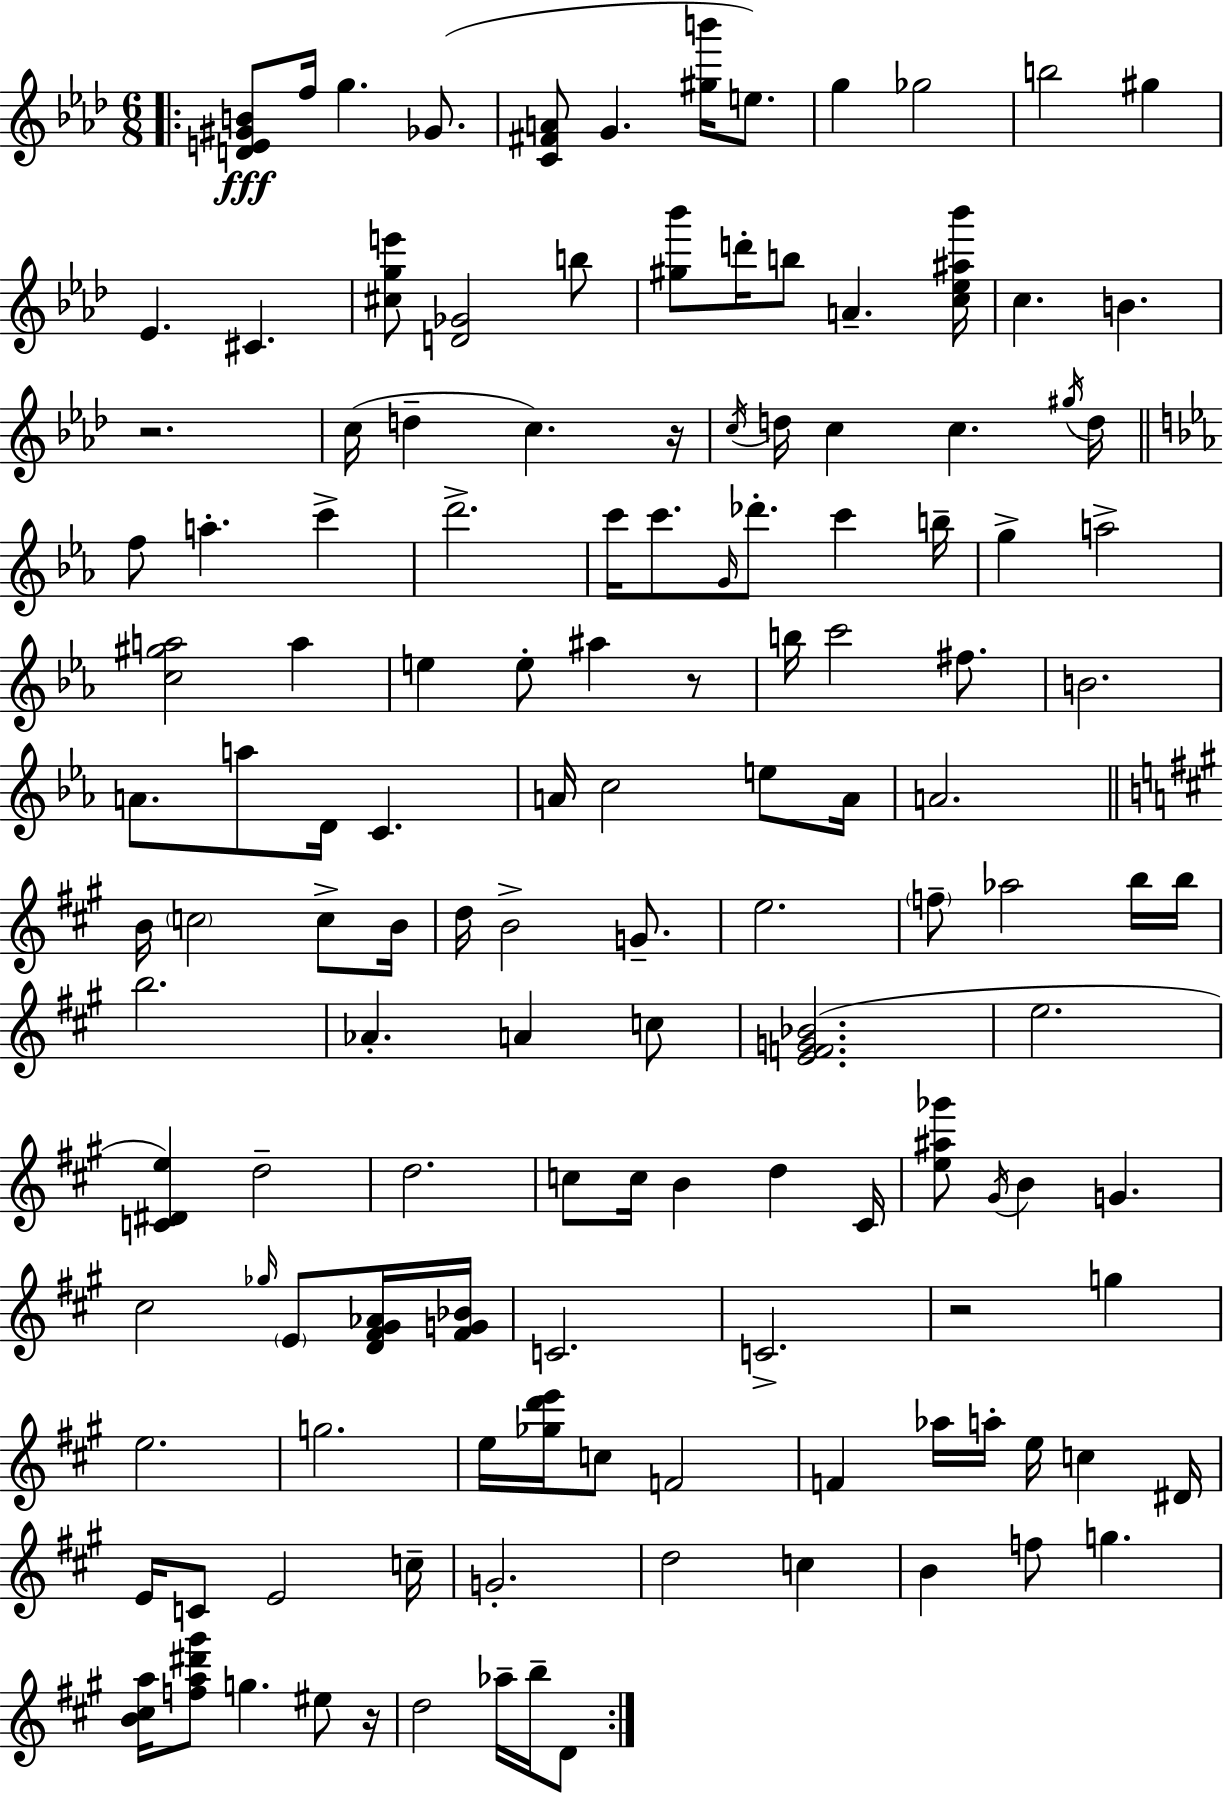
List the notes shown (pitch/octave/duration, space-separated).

[D4,E4,G#4,B4]/e F5/s G5/q. Gb4/e. [C4,F#4,A4]/e G4/q. [G#5,B6]/s E5/e. G5/q Gb5/h B5/h G#5/q Eb4/q. C#4/q. [C#5,G5,E6]/e [D4,Gb4]/h B5/e [G#5,Bb6]/e D6/s B5/e A4/q. [C5,Eb5,A#5,Bb6]/s C5/q. B4/q. R/h. C5/s D5/q C5/q. R/s {C5/s} D5/s C5/q C5/q. {G#5/s} D5/s F5/e A5/q. C6/q D6/h. C6/s C6/e. {G4/s} Db6/e. C6/q B5/s G5/q A5/h [C5,G#5,A5]/h A5/q E5/q E5/e A#5/q R/e B5/s C6/h F#5/e. B4/h. A4/e. A5/e D4/s C4/q. A4/s C5/h E5/e A4/s A4/h. B4/s C5/h C5/e B4/s D5/s B4/h G4/e. E5/h. F5/e Ab5/h B5/s B5/s B5/h. Ab4/q. A4/q C5/e [E4,F4,G4,Bb4]/h. E5/h. [C4,D#4,E5]/q D5/h D5/h. C5/e C5/s B4/q D5/q C#4/s [E5,A#5,Gb6]/e {G#4/s} B4/q G4/q. C#5/h {Gb5/s} E4/e [D4,F#4,G#4,Ab4]/s [F#4,G4,Bb4]/s C4/h. C4/h. R/h G5/q E5/h. G5/h. E5/s [Gb5,D6,E6]/s C5/e F4/h F4/q Ab5/s A5/s E5/s C5/q D#4/s E4/s C4/e E4/h C5/s G4/h. D5/h C5/q B4/q F5/e G5/q. [B4,C#5,A5]/s [F5,A5,D#6,G#6]/e G5/q. E#5/e R/s D5/h Ab5/s B5/s D4/e